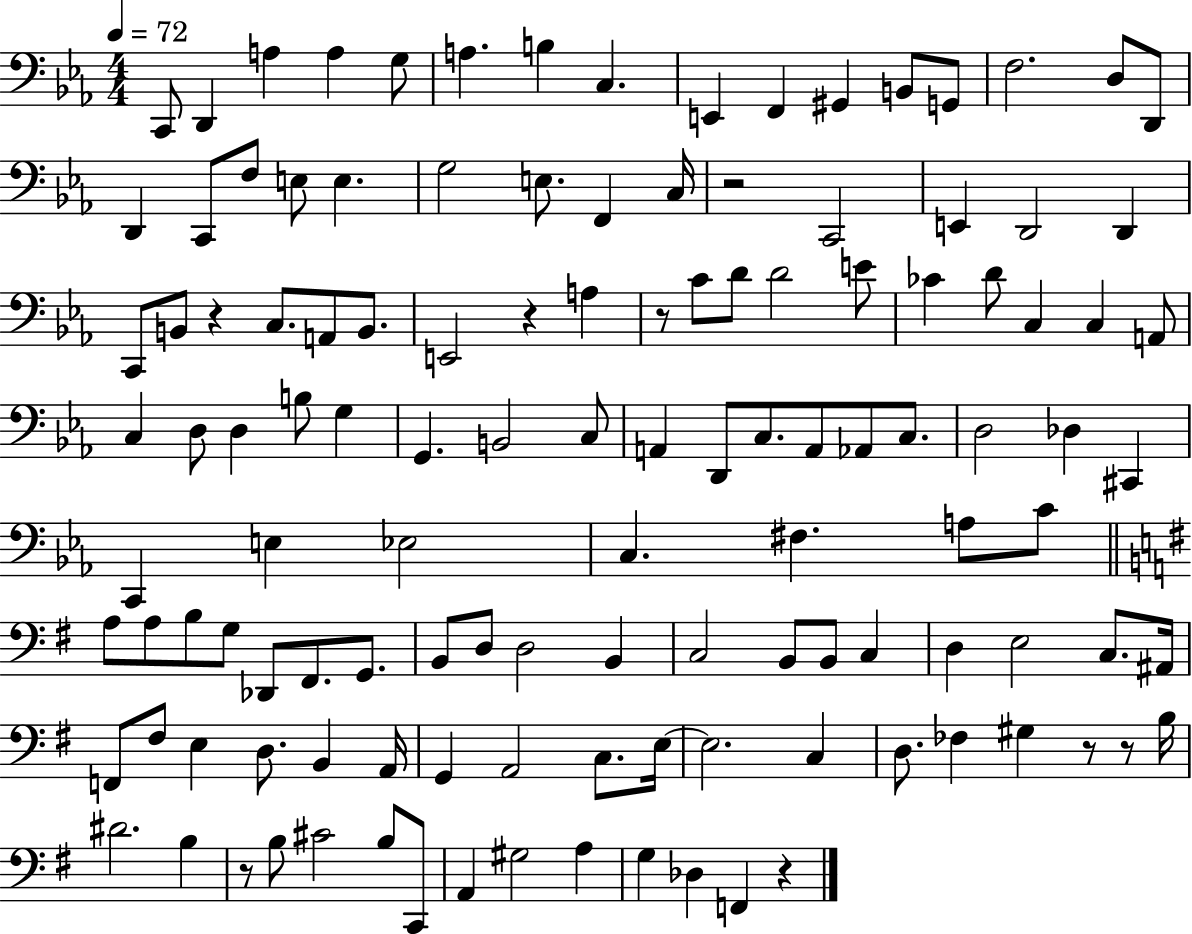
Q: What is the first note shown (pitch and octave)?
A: C2